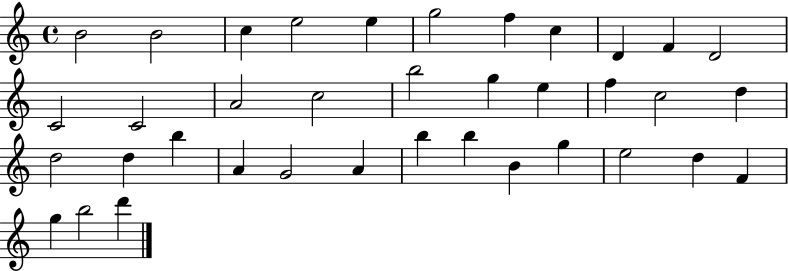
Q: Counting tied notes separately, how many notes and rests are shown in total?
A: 37